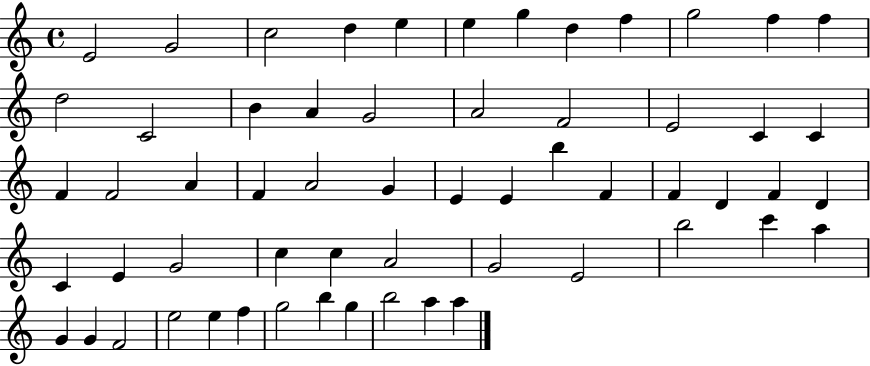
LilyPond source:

{
  \clef treble
  \time 4/4
  \defaultTimeSignature
  \key c \major
  e'2 g'2 | c''2 d''4 e''4 | e''4 g''4 d''4 f''4 | g''2 f''4 f''4 | \break d''2 c'2 | b'4 a'4 g'2 | a'2 f'2 | e'2 c'4 c'4 | \break f'4 f'2 a'4 | f'4 a'2 g'4 | e'4 e'4 b''4 f'4 | f'4 d'4 f'4 d'4 | \break c'4 e'4 g'2 | c''4 c''4 a'2 | g'2 e'2 | b''2 c'''4 a''4 | \break g'4 g'4 f'2 | e''2 e''4 f''4 | g''2 b''4 g''4 | b''2 a''4 a''4 | \break \bar "|."
}